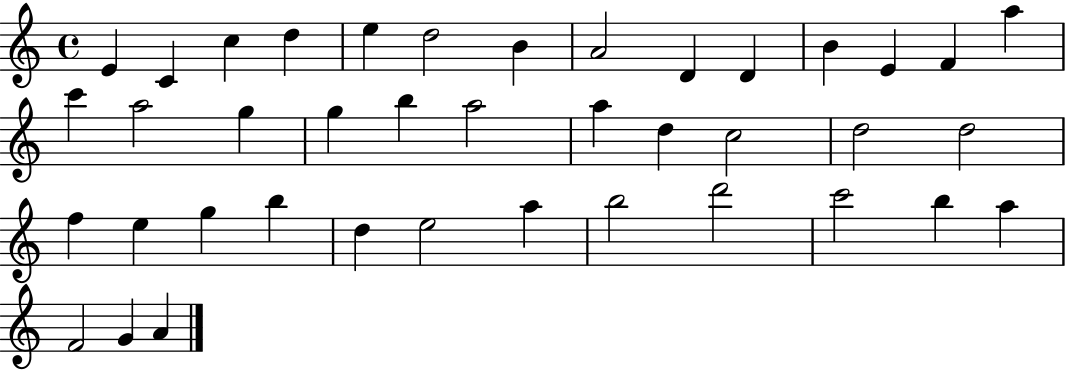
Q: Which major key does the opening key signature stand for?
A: C major